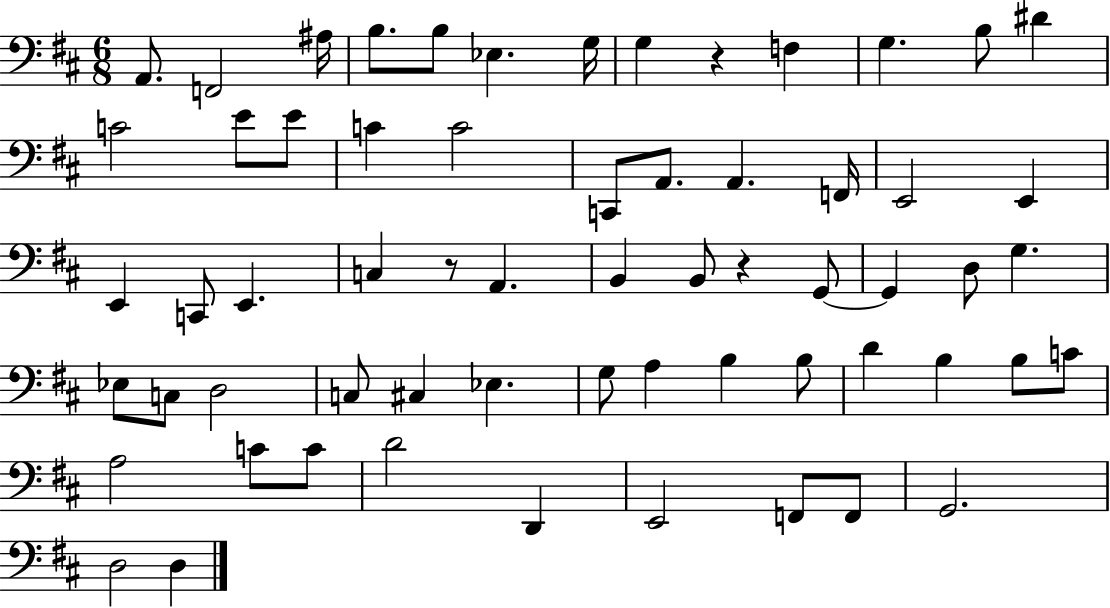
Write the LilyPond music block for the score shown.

{
  \clef bass
  \numericTimeSignature
  \time 6/8
  \key d \major
  a,8. f,2 ais16 | b8. b8 ees4. g16 | g4 r4 f4 | g4. b8 dis'4 | \break c'2 e'8 e'8 | c'4 c'2 | c,8 a,8. a,4. f,16 | e,2 e,4 | \break e,4 c,8 e,4. | c4 r8 a,4. | b,4 b,8 r4 g,8~ | g,4 d8 g4. | \break ees8 c8 d2 | c8 cis4 ees4. | g8 a4 b4 b8 | d'4 b4 b8 c'8 | \break a2 c'8 c'8 | d'2 d,4 | e,2 f,8 f,8 | g,2. | \break d2 d4 | \bar "|."
}